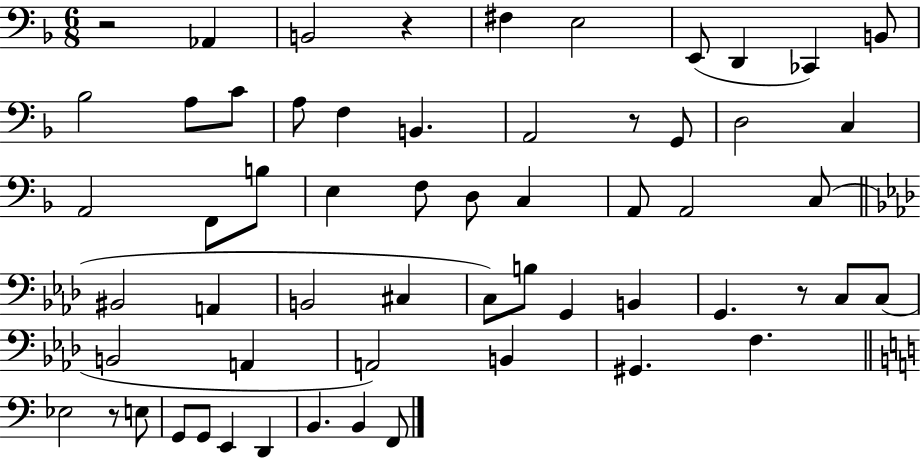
R/h Ab2/q B2/h R/q F#3/q E3/h E2/e D2/q Cb2/q B2/e Bb3/h A3/e C4/e A3/e F3/q B2/q. A2/h R/e G2/e D3/h C3/q A2/h F2/e B3/e E3/q F3/e D3/e C3/q A2/e A2/h C3/e B#2/h A2/q B2/h C#3/q C3/e B3/e G2/q B2/q G2/q. R/e C3/e C3/e B2/h A2/q A2/h B2/q G#2/q. F3/q. Eb3/h R/e E3/e G2/e G2/e E2/q D2/q B2/q. B2/q F2/e